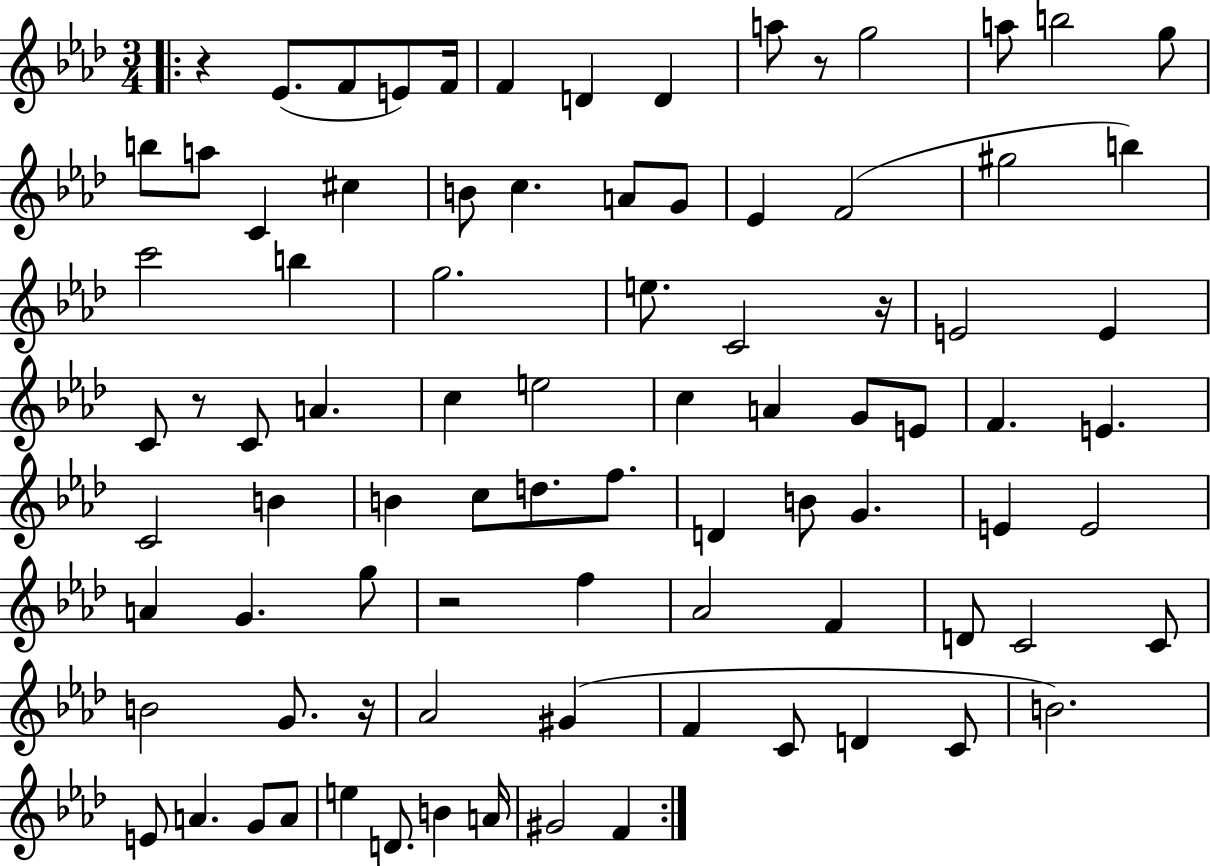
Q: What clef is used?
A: treble